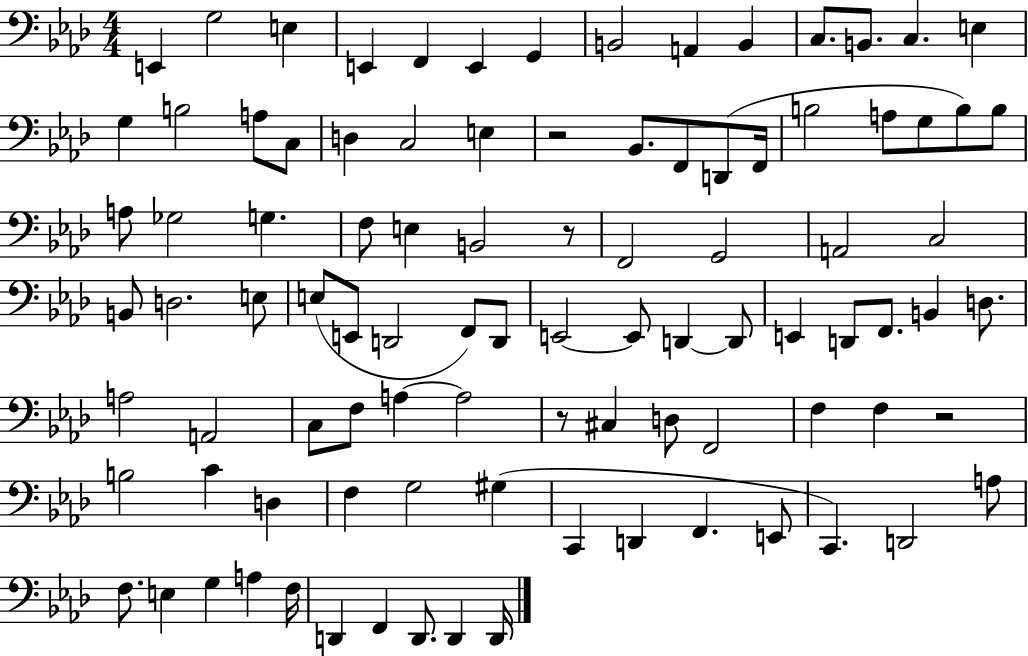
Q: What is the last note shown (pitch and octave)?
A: D2